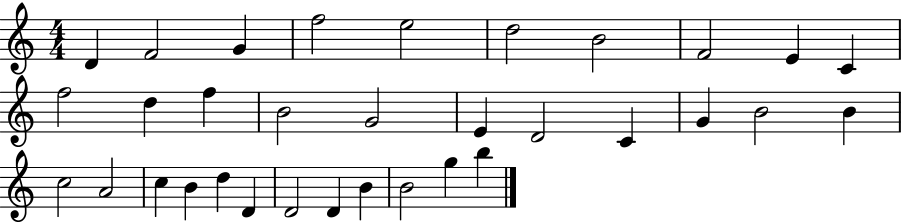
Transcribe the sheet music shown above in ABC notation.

X:1
T:
M:4/4
L:1/8
K:C
D2 F4 G2 | f4 e4 | d4 B4 | F4 E2 C2 |
f4 d2 f2 | B4 G4 | E2 D4 C2 | G2 B4 B2 |
c4 A4 | c2 B2 d2 D2 | D4 D2 B2 | B4 g2 b2 |]